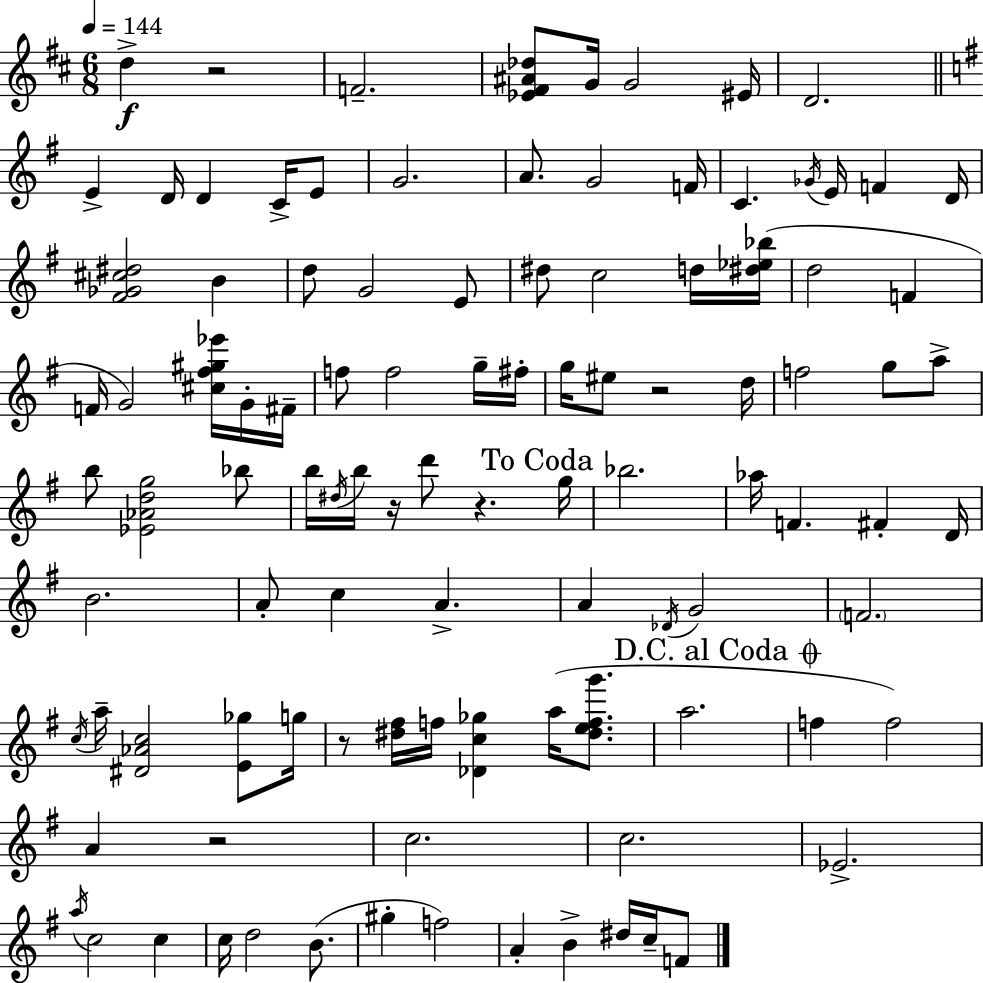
D5/q R/h F4/h. [Eb4,F#4,A#4,Db5]/e G4/s G4/h E#4/s D4/h. E4/q D4/s D4/q C4/s E4/e G4/h. A4/e. G4/h F4/s C4/q. {Gb4/s} E4/s F4/q D4/s [F#4,Gb4,C#5,D#5]/h B4/q D5/e G4/h E4/e D#5/e C5/h D5/s [D#5,Eb5,Bb5]/s D5/h F4/q F4/s G4/h [C#5,F#5,G#5,Eb6]/s G4/s F#4/s F5/e F5/h G5/s F#5/s G5/s E#5/e R/h D5/s F5/h G5/e A5/e B5/e [Eb4,Ab4,D5,G5]/h Bb5/e B5/s {D#5/s} B5/s R/s D6/e R/q. G5/s Bb5/h. Ab5/s F4/q. F#4/q D4/s B4/h. A4/e C5/q A4/q. A4/q {Db4/s} G4/h F4/h. {C5/s} A5/s [D#4,Ab4,C5]/h [E4,Gb5]/e G5/s R/e [D#5,F#5]/s F5/s [Db4,C5,Gb5]/q A5/s [D#5,E5,F5,G6]/e. A5/h. F5/q F5/h A4/q R/h C5/h. C5/h. Eb4/h. {A5/s} C5/h C5/q C5/s D5/h B4/e. G#5/q F5/h A4/q B4/q D#5/s C5/s F4/e